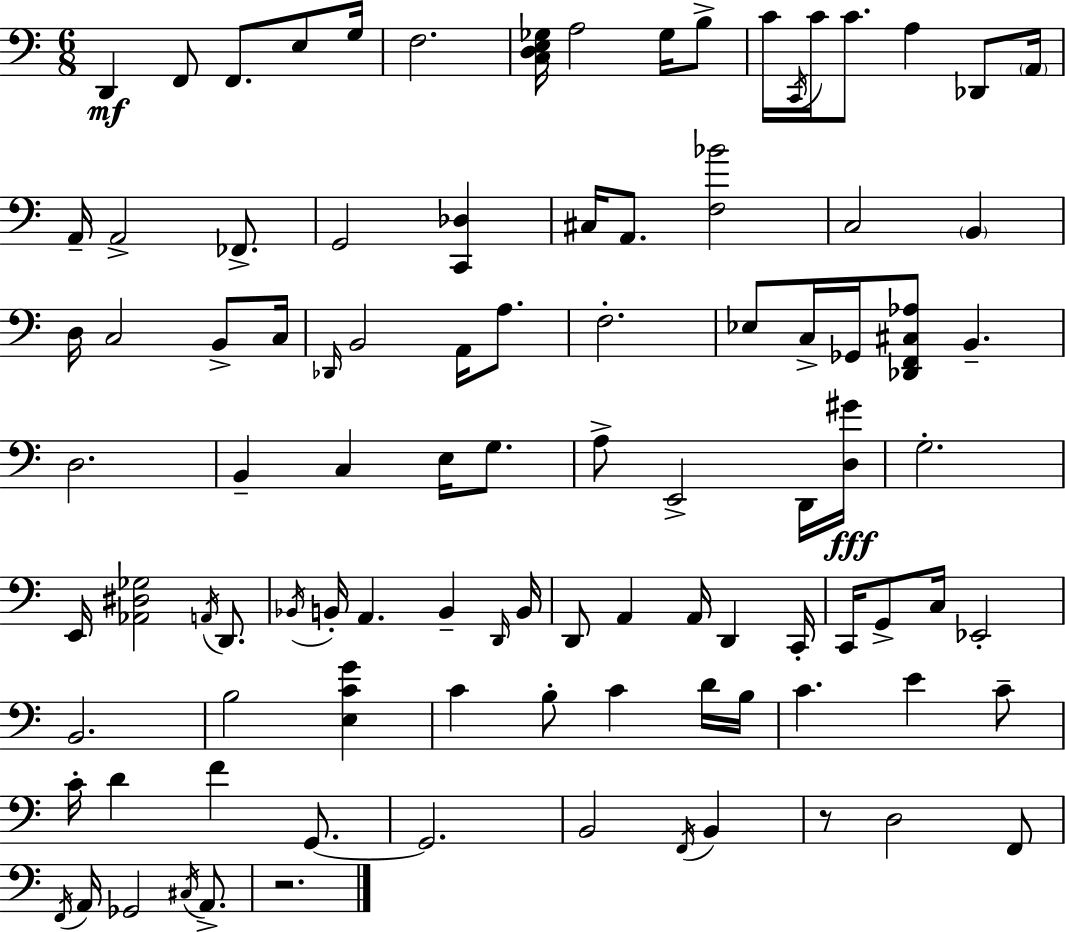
{
  \clef bass
  \numericTimeSignature
  \time 6/8
  \key c \major
  d,4\mf f,8 f,8. e8 g16 | f2. | <c d e ges>16 a2 ges16 b8-> | c'16 \acciaccatura { c,16 } c'16 c'8. a4 des,8 \parenthesize a,16 | \break a,16-- a,2-> fes,8.-> | g,2 <c, des>4 | cis16 a,8. <f bes'>2 | c2 \parenthesize b,4 | \break d16 c2 b,8-> c16 | \grace { des,16 } b,2 a,16 a8. | f2.-. | ees8 c16-> ges,16 <des, f, cis aes>8 b,4.-- | \break d2. | b,4-- c4 e16 g8. | a8-> e,2-> d,16 <d gis'>16\fff | g2.-. | \break e,16 <aes, dis ges>2 \acciaccatura { a,16 } d,8. | \acciaccatura { bes,16 } b,16-. a,4. b,4-- \grace { d,16 } b,16 | d,8 a,4 a,16 d,4 c,16-. | c,16 g,8-> c16 ees,2-. | \break b,2. | b2 <e c' g'>4 | c'4 b8-. c'4 d'16 b16 | c'4. e'4 c'8-- | \break c'16-. d'4 f'4 g,8.~ | g,2. | b,2 \acciaccatura { f,16 } b,4 | r8 d2 f,8 | \break \acciaccatura { f,16 } a,16 ges,2 \acciaccatura { cis16 } a,8.-> | r2. | \bar "|."
}